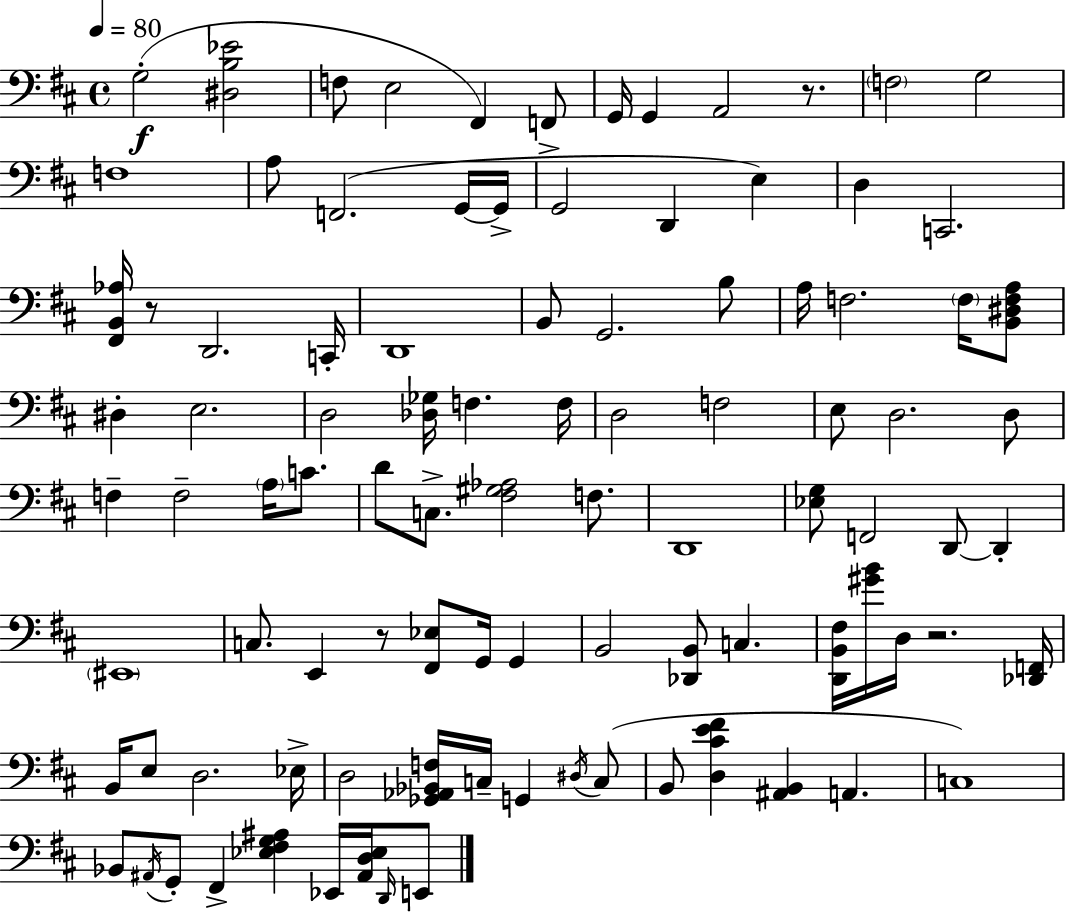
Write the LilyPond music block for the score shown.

{
  \clef bass
  \time 4/4
  \defaultTimeSignature
  \key d \major
  \tempo 4 = 80
  g2-.(\f <dis b ees'>2 | f8 e2 fis,4) f,8-> | g,16 g,4 a,2 r8. | \parenthesize f2 g2 | \break f1 | a8 f,2.( g,16~ g,16-> | g,2 d,4 e4) | d4 c,2. | \break <fis, b, aes>16 r8 d,2. c,16-. | d,1 | b,8 g,2. b8 | a16 f2. \parenthesize f16 <b, dis f a>8 | \break dis4-. e2. | d2 <des ges>16 f4. f16 | d2 f2 | e8 d2. d8 | \break f4-- f2-- \parenthesize a16 c'8. | d'8 c8.-> <fis gis aes>2 f8. | d,1 | <ees g>8 f,2 d,8~ d,4-. | \break \parenthesize eis,1 | c8. e,4 r8 <fis, ees>8 g,16 g,4 | b,2 <des, b,>8 c4. | <d, b, fis>16 <gis' b'>16 d16 r2. <des, f,>16 | \break b,16 e8 d2. ees16-> | d2 <ges, aes, bes, f>16 c16-- g,4 \acciaccatura { dis16 } c8( | b,8 <d cis' e' fis'>4 <ais, b,>4 a,4. | c1) | \break bes,8 \acciaccatura { ais,16 } g,8-. fis,4-> <ees fis g ais>4 ees,16 <ais, d ees>16 \grace { d,16 } e,8 | \bar "|."
}